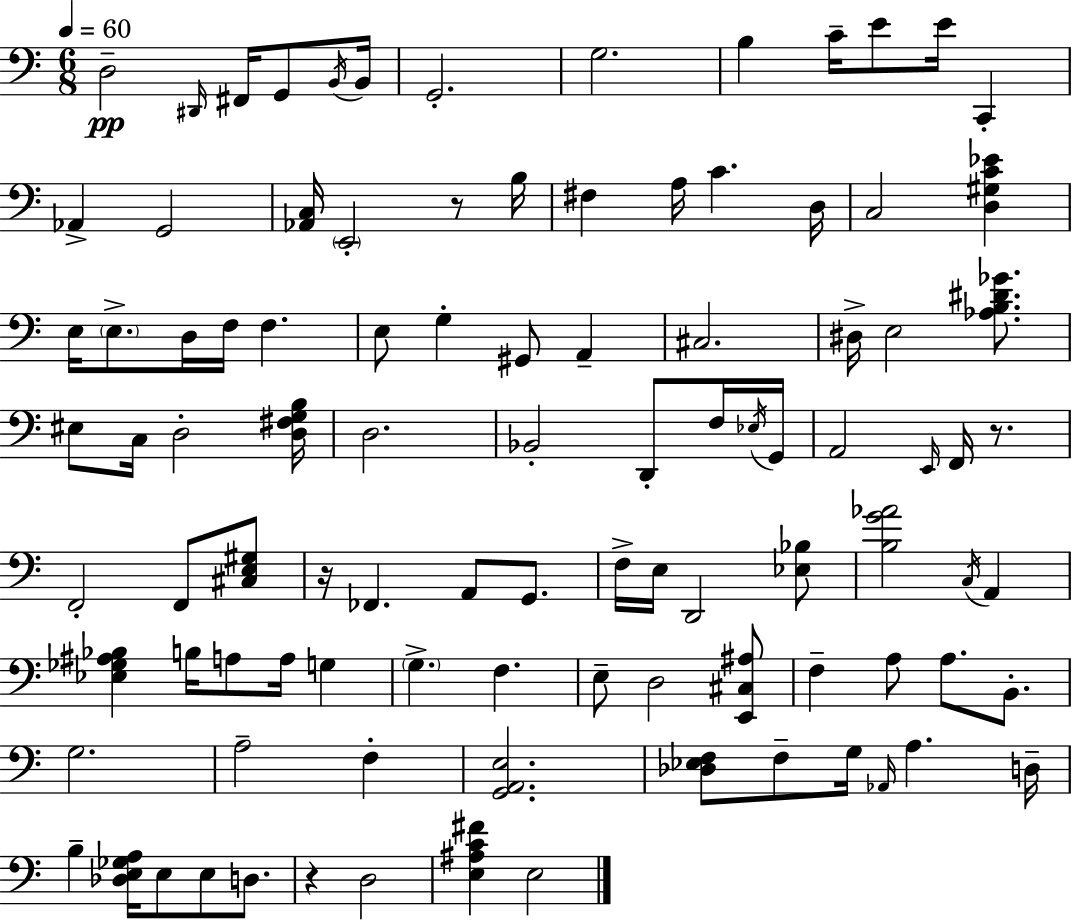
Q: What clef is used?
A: bass